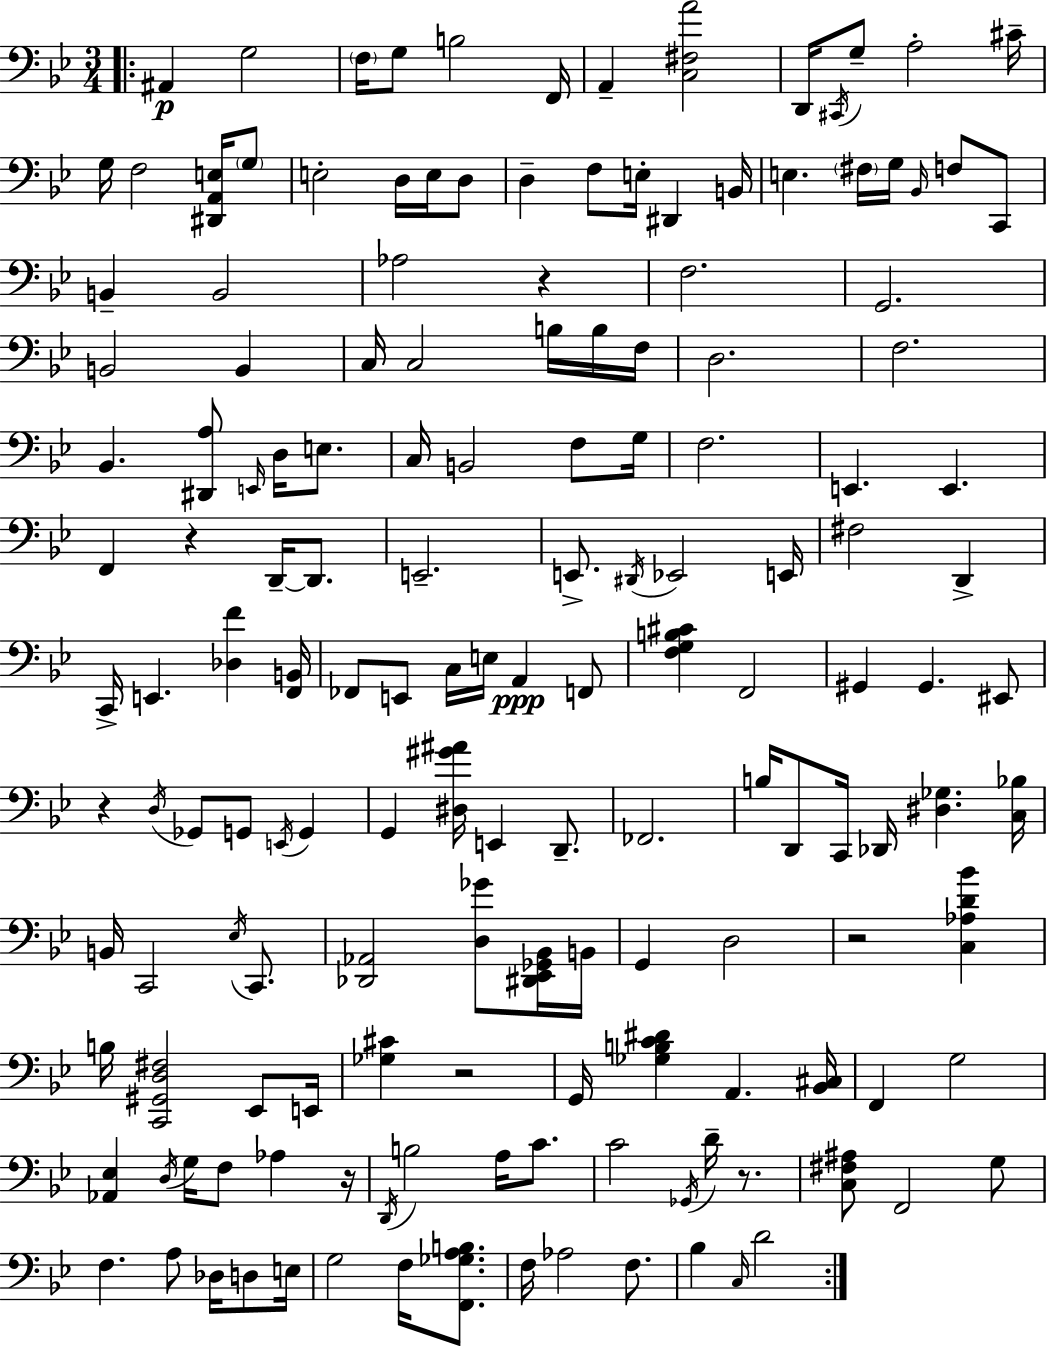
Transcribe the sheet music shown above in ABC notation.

X:1
T:
M:3/4
L:1/8
K:Bb clef=bass
|: !p!^A,,2 G,4 | F,/2 G, =B,4 F,,/2 | !tenuto!A,,2 [C,^F,A]4 | D,,/2 {/^C,,/2} !tenuto!G, .A,4 !tenuto!^C/2 |
G,/2 F,4 [^D,,A,,=E,]/2 G, | .=E,4 D,/2 =E,/2 D, | !tenuto!D,2 F, .=E,/2 ^D,,2 =B,,/2 | =E,3 ^F,/2 G,/2 {B,,/2} =F, C,, |
!tenuto!=B,,2 =B,,4 | _A,4 z2 | F,6 | G,,6 |
=B,,4 =B,,2 | C,/2 C,4 =B,/2 =B,/2 F,/2 | D,6 | F,6 |
B,,3 [^D,,A,] {=E,,/2} =D,/2 =E,3/2 | C,/2 =B,,4 F, G,/2 | F,6 | =E,,3 =E,,3 |
F,,2 z2 !tenuto!D,,/2- D,,3/2 | !tenuto!=E,,6 | !accent!=E,,3/2 {/^D,,/2} _E,,4 =E,,/2 | ^F,4 !accent!D,,2 |
!accent!C,,/2 =E,,3 [_D,F]2 [F,,=B,,]/2 | _F,, =E,, C,/2 =E,/2 !ppp!A,,2 =F,, | [F,G,=B,^C]2 F,,4 | ^G,,2 ^G,,3 ^E,, |
z2 {/D,/2} _G,, =G,, {/=E,,/2} =G,,2 | G,,2 [^D,^G^A]/2 =E,,2 !tenuto!=D,,3/2 | _F,,6 | =B,/2 D,, C,,/2 _D,,/2 [^D,_G,]3 [C,_B,]/2 |
=B,,/2 C,,4 {/E,/2} C,,3/2 | [_D,,_A,,]4 [=D,_G] [^D,,E,,_G,,B,,]/2 =B,,/2 | G,,2 D,4 | z4 [C,_A,DB]2 |
=B,/2 [C,,^G,,D,^F,]4 E,, =E,,/2 | [_G,^C]2 z4 | G,,/2 [_G,=B,C^D]2 A,,3 [_B,,^C,]/2 | F,,2 G,4 |
[_A,,E,]2 {/D,/2} G,/2 F, _A,2 z/2 | {/D,,/2} =B,4 A,/2 C3/2 | C4 {/_G,,/2} !tenuto!D/2 z3/2 | [C,^F,^A,] =F,,4 G, |
F,3 A, _D,/2 =D, =E,/2 | G,4 F,/2 [F,,_G,A,=B,]3/2 | F,/2 _A,4 F,3/2 | B,2 {C,/2} D4 :|